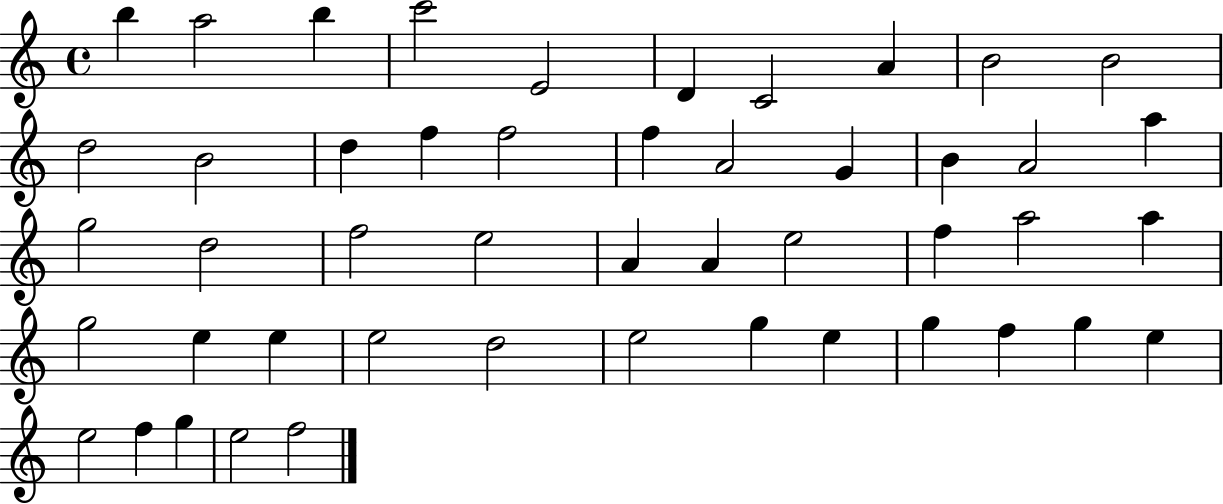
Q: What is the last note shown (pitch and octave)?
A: F5